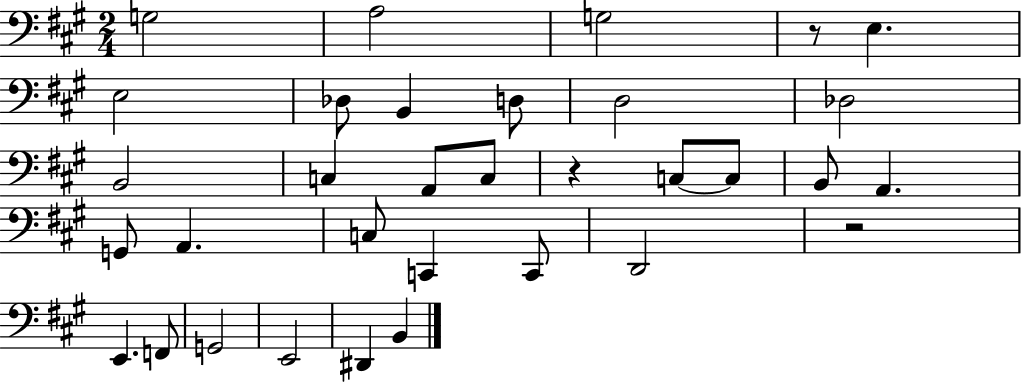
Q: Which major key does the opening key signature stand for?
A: A major